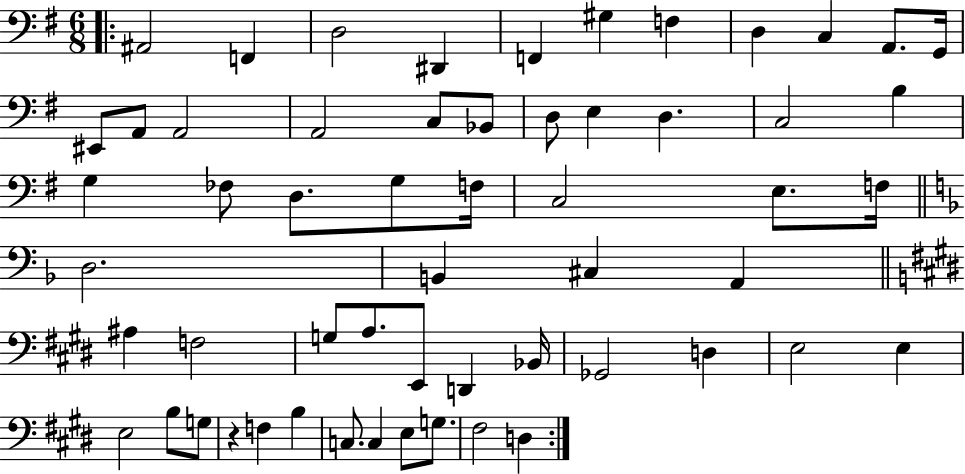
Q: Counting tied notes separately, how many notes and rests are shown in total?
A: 57